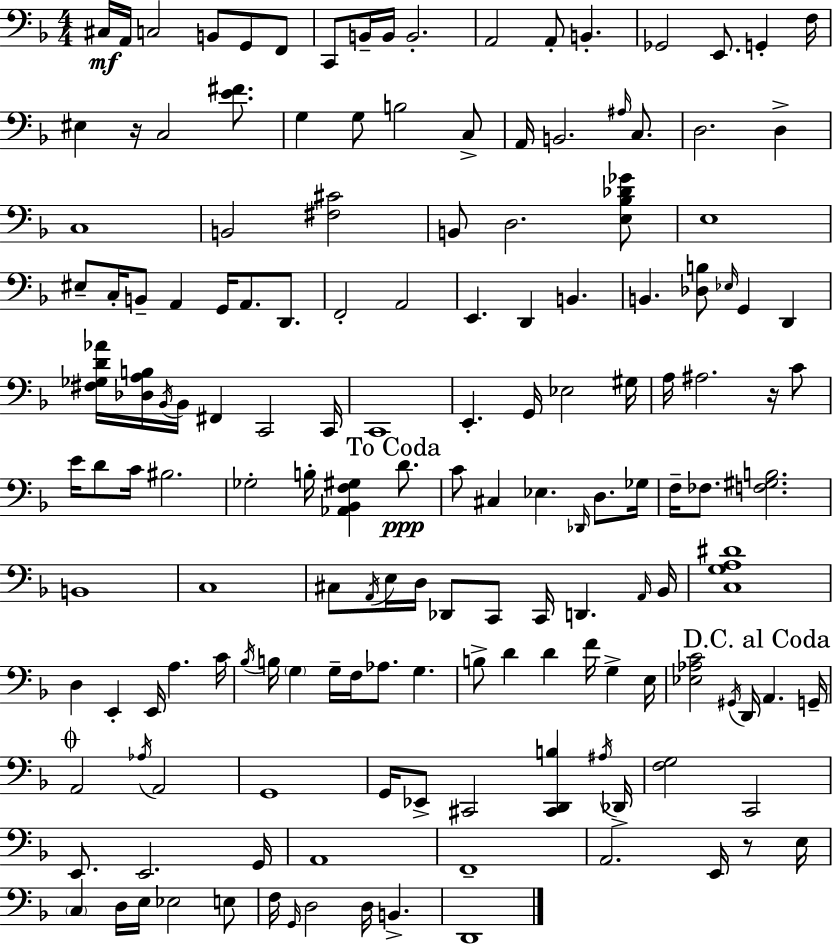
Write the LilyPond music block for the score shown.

{
  \clef bass
  \numericTimeSignature
  \time 4/4
  \key f \major
  cis16\mf a,16 c2 b,8 g,8 f,8 | c,8 b,16-- b,16 b,2.-. | a,2 a,8-. b,4.-. | ges,2 e,8. g,4-. f16 | \break eis4 r16 c2 <e' fis'>8. | g4 g8 b2 c8-> | a,16 b,2. \grace { ais16 } c8. | d2. d4-> | \break c1 | b,2 <fis cis'>2 | b,8 d2. <e bes des' ges'>8 | e1 | \break eis8-- c16-. b,8-- a,4 g,16 a,8. d,8. | f,2-. a,2 | e,4. d,4 b,4. | b,4. <des b>8 \grace { ees16 } g,4 d,4 | \break <fis ges d' aes'>16 <des a b>16 \acciaccatura { bes,16 } bes,16 fis,4 c,2 c,16 | c,1 | e,4.-. g,16 ees2 gis16 | a16 ais2. r16 c'8 | \break e'16 d'8 c'16 bis2. | ges2-. b16-. <aes, bes, f gis>4 d'8.\ppp | \once \override Score.RehearsalMark.break-visibility = #begin-of-line-invisible \once \override Score.RehearsalMark.self-alignment-X = #RIGHT \mark "To Coda" c'8 cis4 ees4. \grace { des,16 } d8. ges16 | f16-- fes8. <f gis b>2. | \break b,1 | c1 | cis8 \acciaccatura { a,16 } e16 d16 des,8 c,8 c,16 d,4. \grace { a,16 } bes,16 | <c g a dis'>1 | \break d4 e,4-. e,16 a4. c'16 | \acciaccatura { bes16 } b16 \parenthesize g4 g16-- f16 aes8. g4. | b8-> d'4 d'4 f'16 g4-> e16 | <ees aes c'>2 \acciaccatura { gis,16 } d,16 a,4. g,16-- | \break \once \override Score.RehearsalMark.break-visibility = #begin-of-line-invisible \once \override Score.RehearsalMark.self-alignment-X = #RIGHT \mark "D.C. al Coda" <>^\markup { \musicglyph "scripts.coda" } a,2 \acciaccatura { aes16 } a,2 | g,1 | g,16 ees,8-> cis,2 <cis, d, b>4 \acciaccatura { ais16 } des,16-> | <f g>2 c,2 | \break e,8. e,2. g,16 | a,1 | f,1-- | a,2. e,16 r8 e16 | \break \parenthesize c4 d16 e16 ees2 e8 | f16 \grace { g,16 } d2 d16 b,4.-> | d,1 | \bar "|."
}